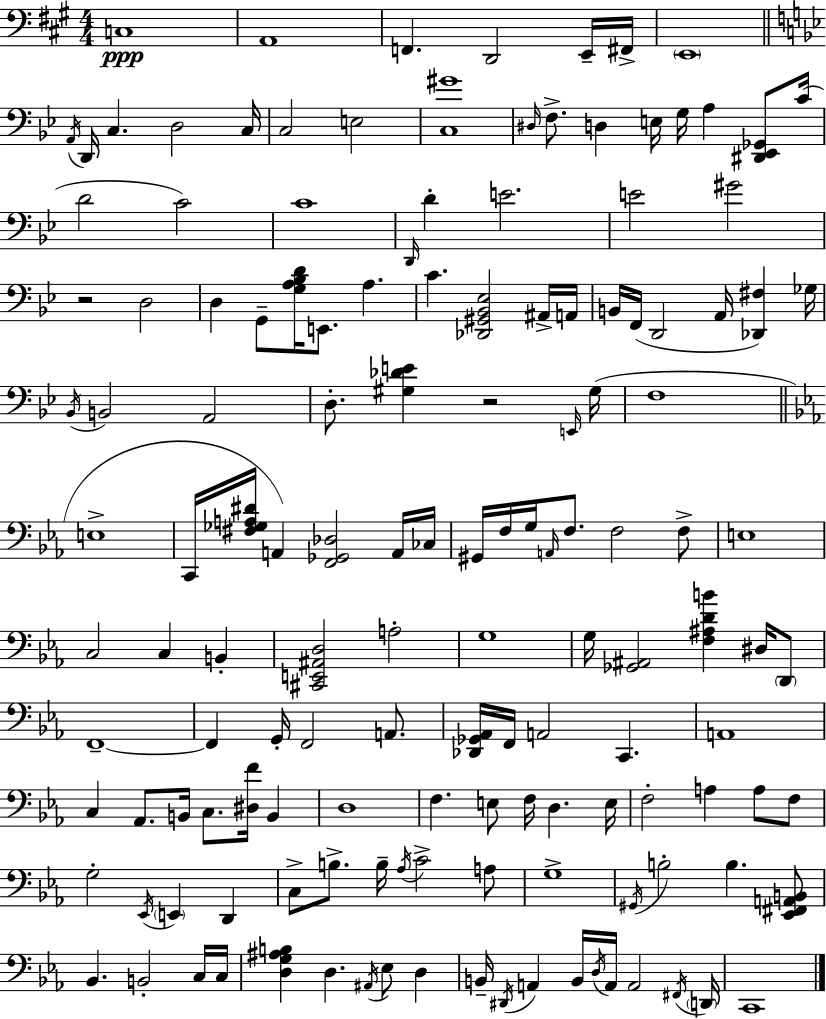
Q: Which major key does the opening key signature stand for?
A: A major